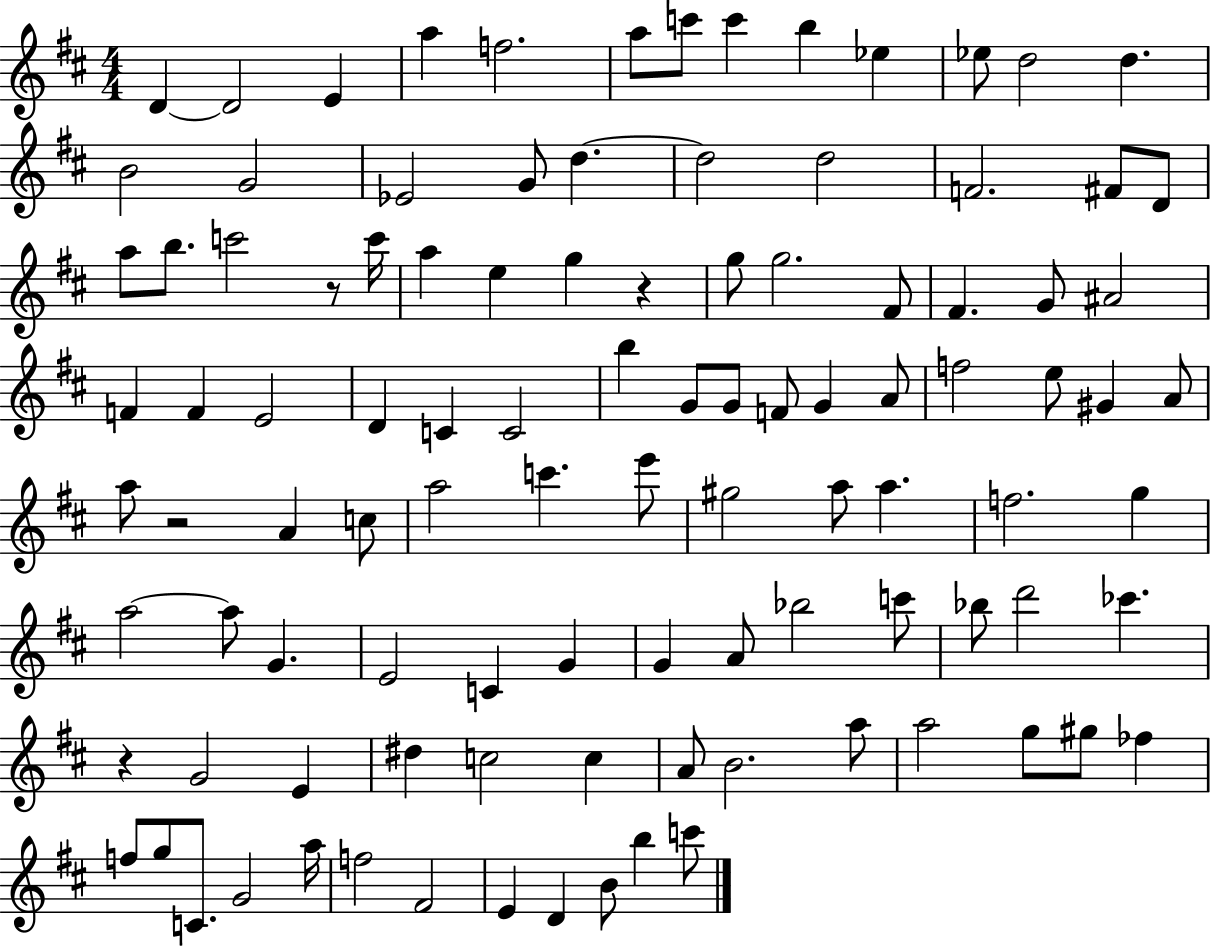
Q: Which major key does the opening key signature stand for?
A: D major